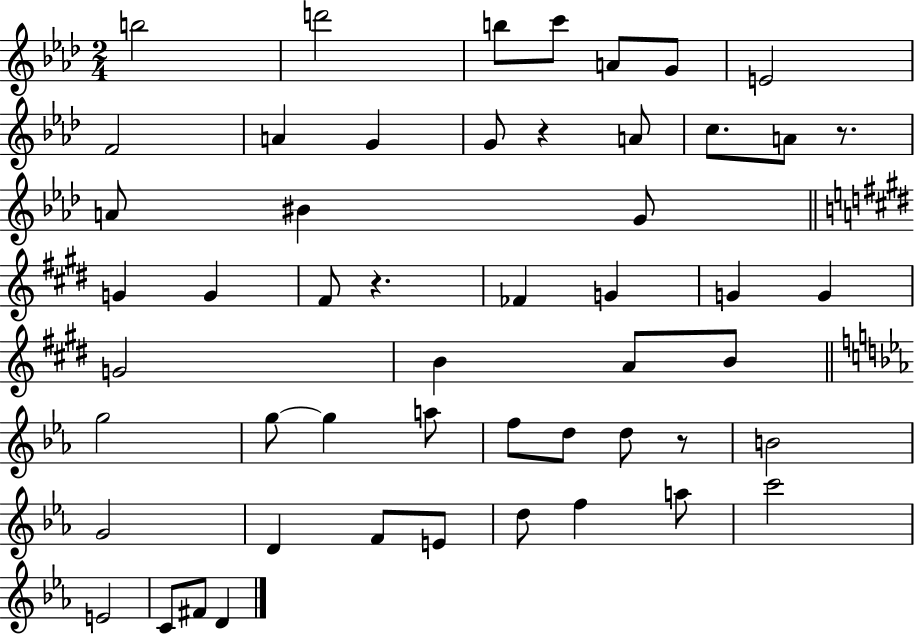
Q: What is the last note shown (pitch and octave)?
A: D4